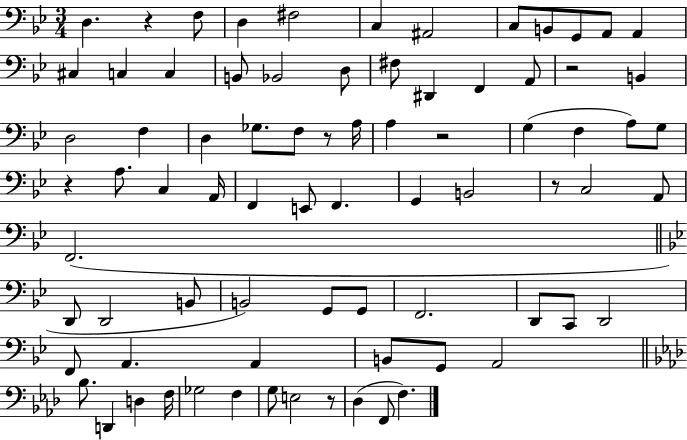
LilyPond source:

{
  \clef bass
  \numericTimeSignature
  \time 3/4
  \key bes \major
  d4. r4 f8 | d4 fis2 | c4 ais,2 | c8 b,8 g,8 a,8 a,4 | \break cis4 c4 c4 | b,8 bes,2 d8 | fis8 dis,4 f,4 a,8 | r2 b,4 | \break d2 f4 | d4 ges8. f8 r8 a16 | a4 r2 | g4( f4 a8) g8 | \break r4 a8. c4 a,16 | f,4 e,8 f,4. | g,4 b,2 | r8 c2 a,8 | \break f,2.( | \bar "||" \break \key g \minor d,8 d,2 b,8 | b,2) g,8 g,8 | f,2. | d,8 c,8 d,2 | \break f,8 a,4. a,4 | b,8 g,8 a,2 | \bar "||" \break \key f \minor bes8. d,4 d4 f16 | ges2 f4 | g8 e2 r8 | des4( f,8 f4.) | \break \bar "|."
}